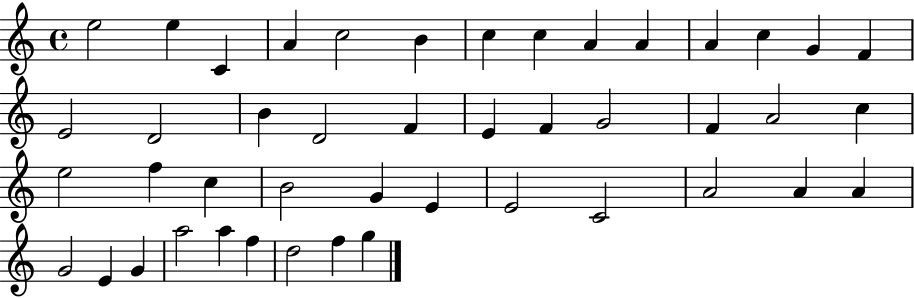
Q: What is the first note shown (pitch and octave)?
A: E5